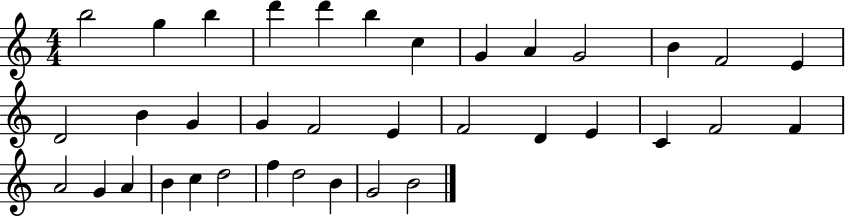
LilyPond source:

{
  \clef treble
  \numericTimeSignature
  \time 4/4
  \key c \major
  b''2 g''4 b''4 | d'''4 d'''4 b''4 c''4 | g'4 a'4 g'2 | b'4 f'2 e'4 | \break d'2 b'4 g'4 | g'4 f'2 e'4 | f'2 d'4 e'4 | c'4 f'2 f'4 | \break a'2 g'4 a'4 | b'4 c''4 d''2 | f''4 d''2 b'4 | g'2 b'2 | \break \bar "|."
}